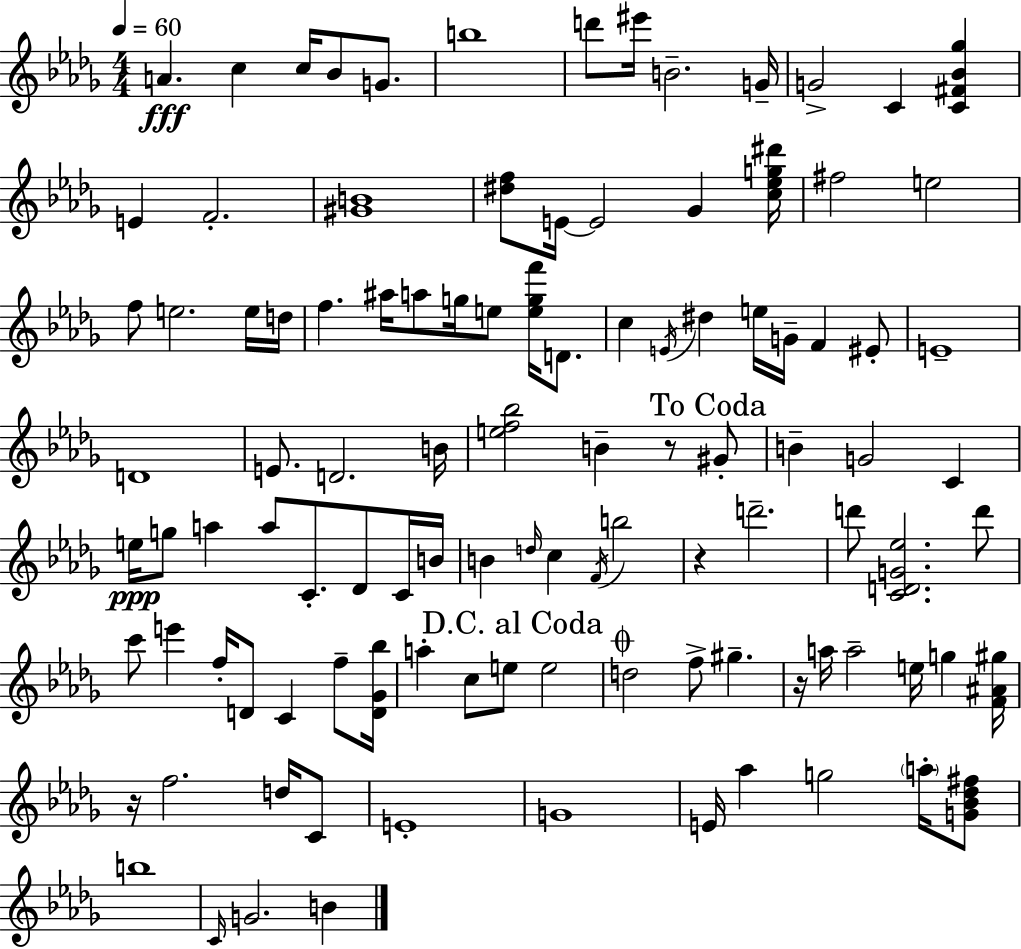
A4/q. C5/q C5/s Bb4/e G4/e. B5/w D6/e E#6/s B4/h. G4/s G4/h C4/q [C4,F#4,Bb4,Gb5]/q E4/q F4/h. [G#4,B4]/w [D#5,F5]/e E4/s E4/h Gb4/q [C5,Eb5,G5,D#6]/s F#5/h E5/h F5/e E5/h. E5/s D5/s F5/q. A#5/s A5/e G5/s E5/e [E5,G5,F6]/s D4/e. C5/q {E4/s} D#5/q E5/s G4/s F4/q E#4/e E4/w D4/w E4/e. D4/h. B4/s [E5,F5,Bb5]/h B4/q R/e G#4/e B4/q G4/h C4/q E5/s G5/e A5/q A5/e C4/e. Db4/e C4/s B4/s B4/q {D5/s} C5/q {F4/s} B5/h R/q D6/h. D6/e [C4,D4,G4,Eb5]/h. D6/e C6/e E6/q F5/s D4/e C4/q F5/e [D4,Gb4,Bb5]/s A5/q C5/e E5/e E5/h D5/h F5/e G#5/q. R/s A5/s A5/h E5/s G5/q [F4,A#4,G#5]/s R/s F5/h. D5/s C4/e E4/w G4/w E4/s Ab5/q G5/h A5/s [G4,Bb4,Db5,F#5]/e B5/w {C4/s} G4/h. B4/q